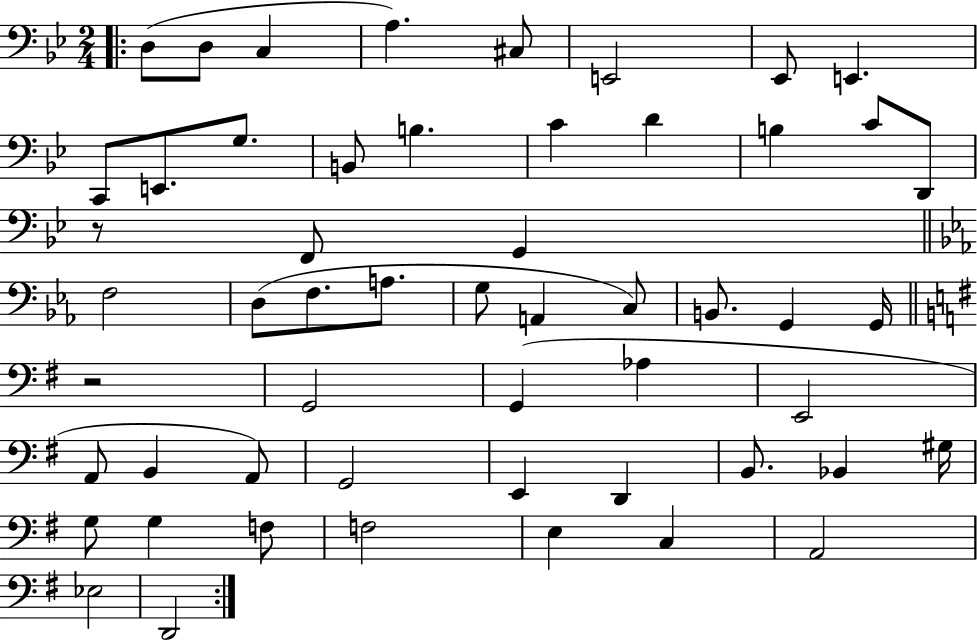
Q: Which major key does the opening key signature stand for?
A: Bb major